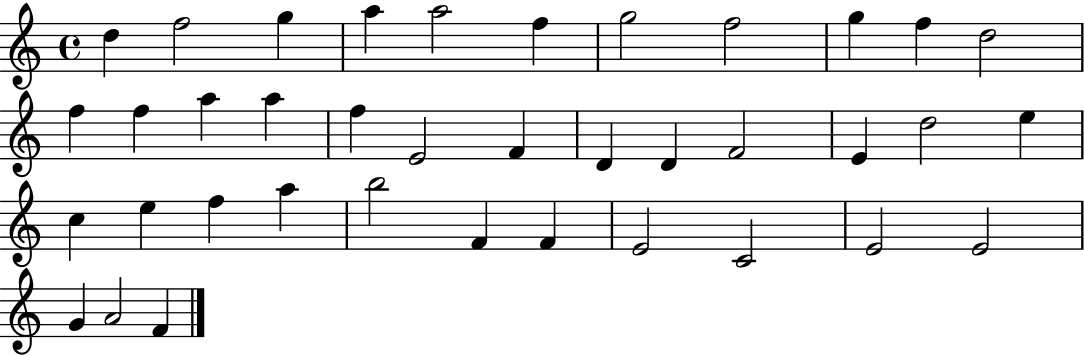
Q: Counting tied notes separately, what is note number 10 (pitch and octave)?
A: F5